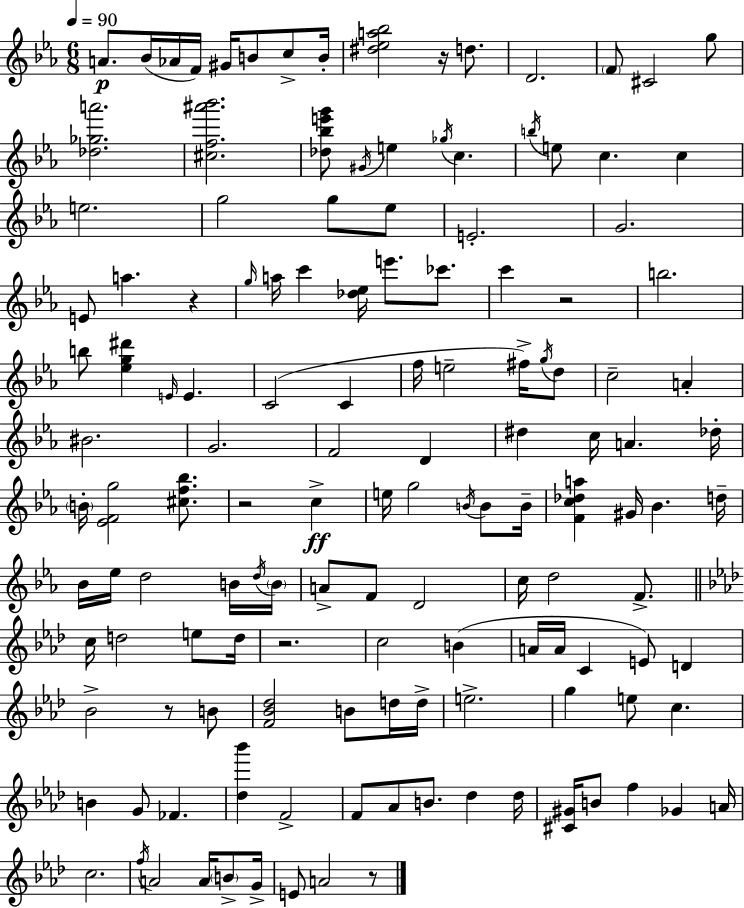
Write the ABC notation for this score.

X:1
T:
M:6/8
L:1/8
Q:1/4=90
K:Eb
!p!=A3/2 (B/2 _A/2 F/2) ^G/2 =B !accent!c .=B/2 | [^de=ab]4 z/2 =d3/2 | D6 | F ^C4 g |
[_d_g=a']6 | [^cf^a'b']6 | [_db=e'g'] {/^G/2} =e2 {/_g/2} c3 | {/=b/2} =e c3 c2 |
=e6 | g4 g e | .=E6 | G6 |
=E =a3 z2 | {g/2} =a/2 c'2 [_de]/2 =e'3/2 _c'3/2 | c'2 z4 | =b6 |
=b [eg^d']2 {=E/2} =E3 | (C4 C2 | f/2 !tenuto!=e4 !accent!^f/2) {/g/2} d | !tenuto!c4 .=A2 |
^B6 | G6 | F4 D2 | ^d2 c/2 =A3 ._d/2 |
.=B/2 [EFg]4 [^cf_b]3/2 | z4 !ff!!accent!c2 | =e/2 g4 {/=B/2} =B !tenuto!=B/2 | [Fc_d=a]2 ^G/2 B3 !tenuto!=d/2 |
B/2 e/2 d4 =B/2 {/d/2} =B/2 | !accent!=A F D4 | c/2 d4 !accent!F3/2 ||
K:Fm
c/2 =d4 =e =d/2 | z6 | c4 (=B2 | =A/2 =A/2 C2 =E) =D2 |
!accent!B4 z =B | [FBd]4 =B =d/2 !accent!=d/2 | !accent!=e6 | g2 =e c3 |
=B2 G _F3 | [db']2 !accent!F4 | F A =B3/2 d2 d/2 | [^C^G]/2 =B f2 _G2 =A/2 |
c6 | {/f/2} =A4 =A/2 !accent!=B !accent!G/2 | =E =A4 z |]